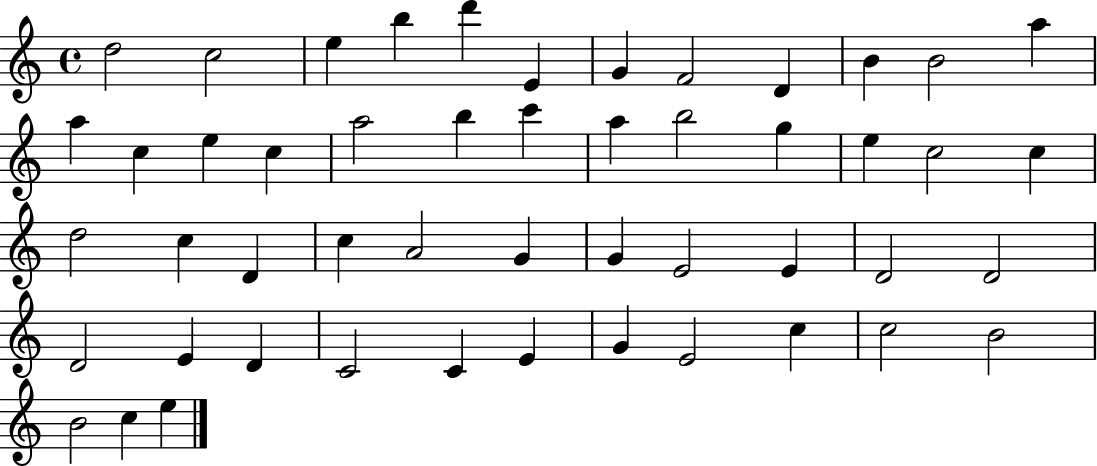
D5/h C5/h E5/q B5/q D6/q E4/q G4/q F4/h D4/q B4/q B4/h A5/q A5/q C5/q E5/q C5/q A5/h B5/q C6/q A5/q B5/h G5/q E5/q C5/h C5/q D5/h C5/q D4/q C5/q A4/h G4/q G4/q E4/h E4/q D4/h D4/h D4/h E4/q D4/q C4/h C4/q E4/q G4/q E4/h C5/q C5/h B4/h B4/h C5/q E5/q